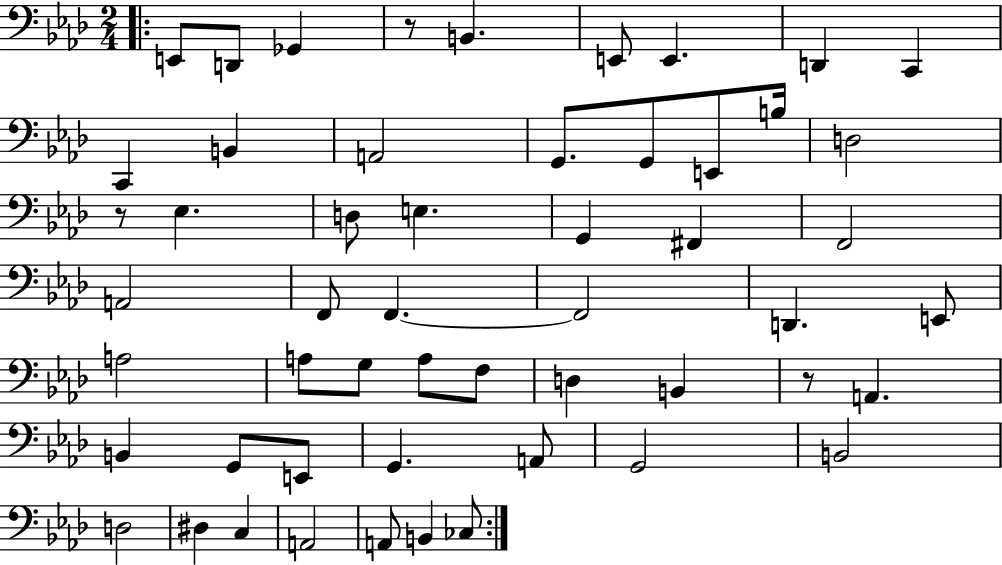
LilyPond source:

{
  \clef bass
  \numericTimeSignature
  \time 2/4
  \key aes \major
  \repeat volta 2 { \bar ".|:" e,8 d,8 ges,4 | r8 b,4. | e,8 e,4. | d,4 c,4 | \break c,4 b,4 | a,2 | g,8. g,8 e,8 b16 | d2 | \break r8 ees4. | d8 e4. | g,4 fis,4 | f,2 | \break a,2 | f,8 f,4.~ | f,2 | d,4. e,8 | \break a2 | a8 g8 a8 f8 | d4 b,4 | r8 a,4. | \break b,4 g,8 e,8 | g,4. a,8 | g,2 | b,2 | \break d2 | dis4 c4 | a,2 | a,8 b,4 ces8 | \break }
}